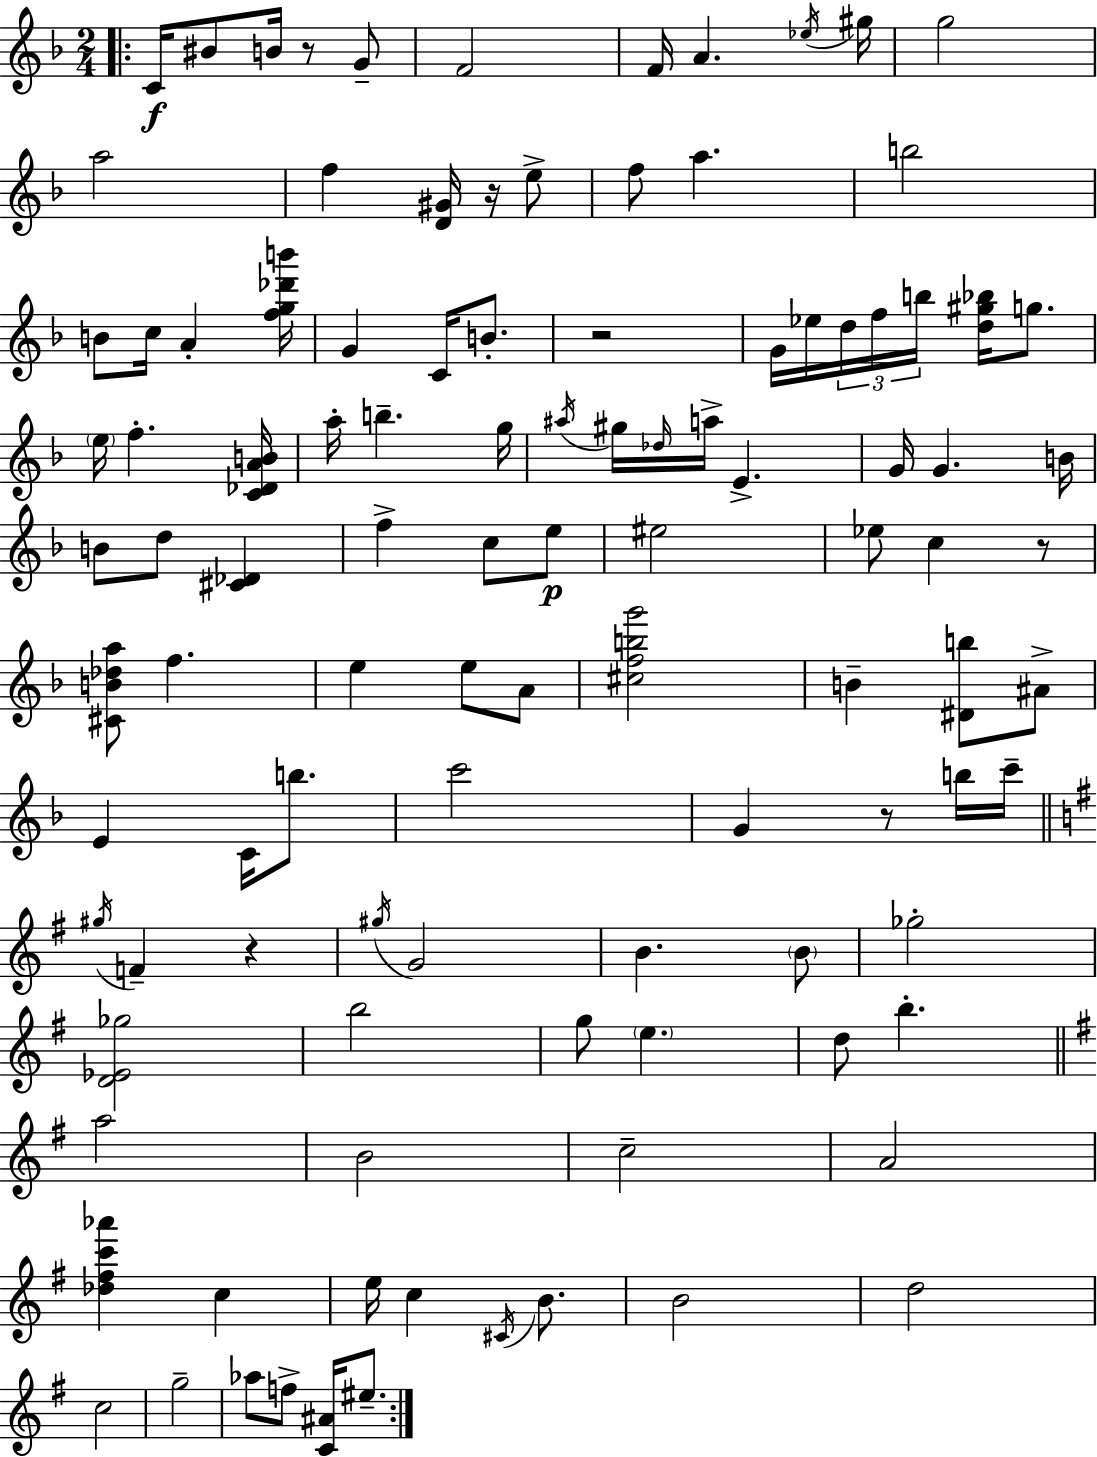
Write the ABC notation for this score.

X:1
T:
M:2/4
L:1/8
K:F
|: !f!C/2 ^B =B/2 z !tenuto!G | F4 | F/2 A3 {/_e/2} ^g/2 | g4 |
a4 | f2 [D^G]/2 z/2 !accent!e | f a3 | =b4 |
=B c/2 .A2 [fg_d'=b']/2 | G2 C/2 .=B3/2 | z4 | G/2 _e/2 (3d/2 f/2 =b/2 [d^g_b]/2 =g3/2 |
e/2 .f3 [C_DA=B]/2 | .a/2 !tenuto!=b3 g/2 | {/^a/2} ^g/2 {_d/2} !accent!=a/2 !accent!E3 | G/2 G3 =B/2 |
=B d [^C_D]2 | !accent!f2 c !p!e | ^e4 | _e c2 z |
[^C=B_da] f3 | e2 e A | [^cf=bg']4 | !tenuto!=B2 [^D=b] !accent!^A |
E2 C/2 =b3/2 | c'4 | G2 z =b/2 !tenuto!c'/2 ||
K:G
{/^g/2} !tenuto!=F2 z2 | {/^g/2} =G4 | B3 B | ._g4 |
[D_E_g]4 | b4 | g e3 | d .b3 ||
K:G
a4 | B4 | !tenuto!c4 | A4 |
[_dfc'_a']2 c2 | e/2 c2 {/^C/2} B3/2 | B4 | d4 |
c4 | !tenuto!g4 | _a !accent!=f [C^A]/2 !tenuto!^e3/2 :|